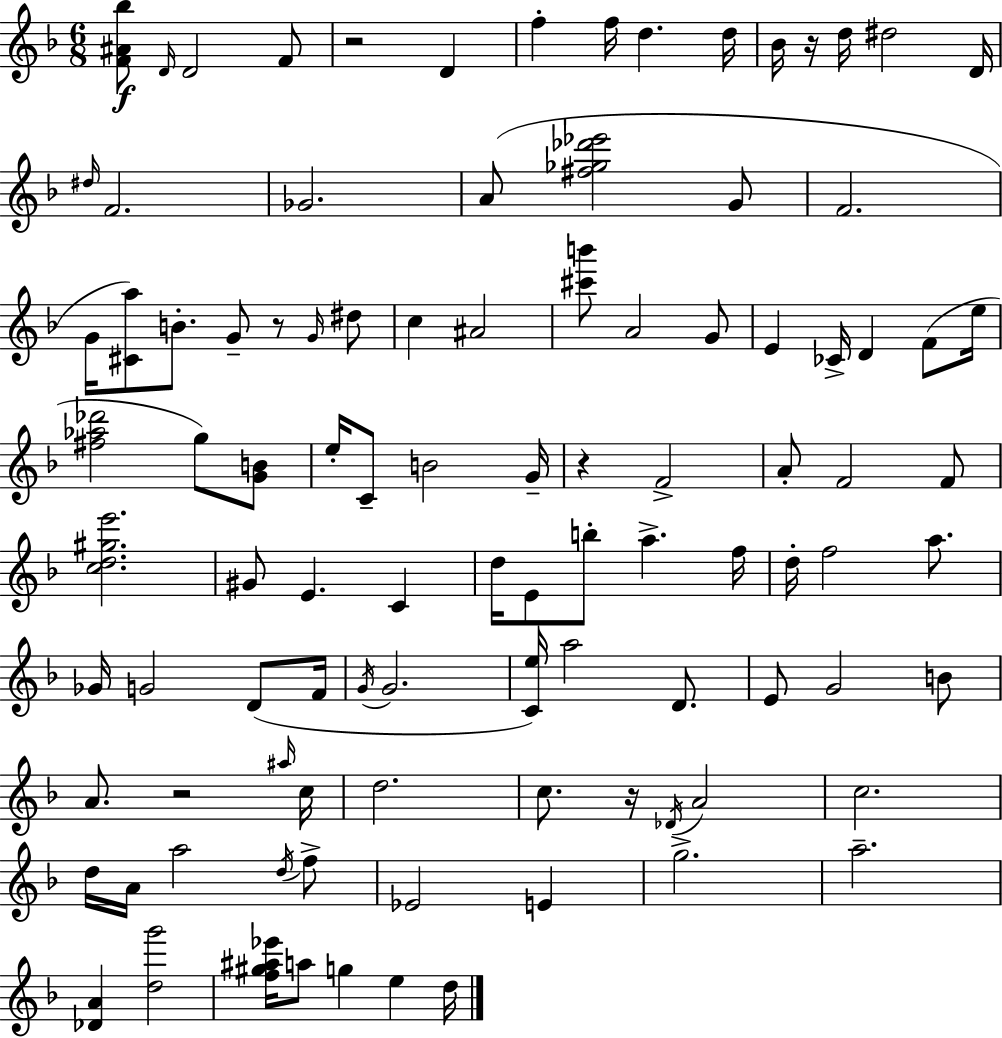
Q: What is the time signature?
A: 6/8